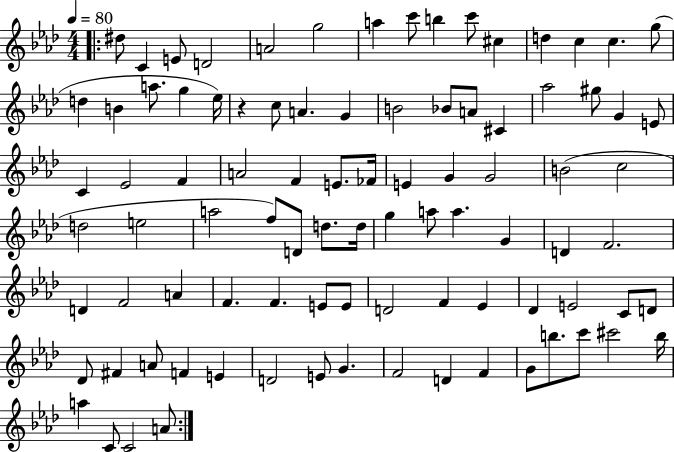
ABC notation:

X:1
T:
M:4/4
L:1/8
Q:1/4=80
K:Ab
|: ^d C2 =E =D4 | =A4 g4 | =a2 c' =b2 c' ^c2 | =d2 c2 c3 (g |
=d2 =B2 =a3/2 g2 e/2) | z2 c =A3 G2 | =B4 _B =A ^C2 | a4 ^g =G2 =E |
C2 E4 F2 | =A4 F2 =E3/2 _F/2 | =E2 G2 G4 | (=B4 c4 |
=d4 =e4 | =a4 f) =D =d3/2 =d/2 | g2 =a =a3 G2 | =D2 F6 |
=D2 F4 =A2 | F3 F3 =E =E | =D4 F2 E2 | D2 =E4 C =D |
D ^F2 =A =F2 =E2 | =D4 =E G3 | F4 =D2 F2 | G =b3/2 c' ^c'4 =b/2 |
=a2 C C4 =A :|